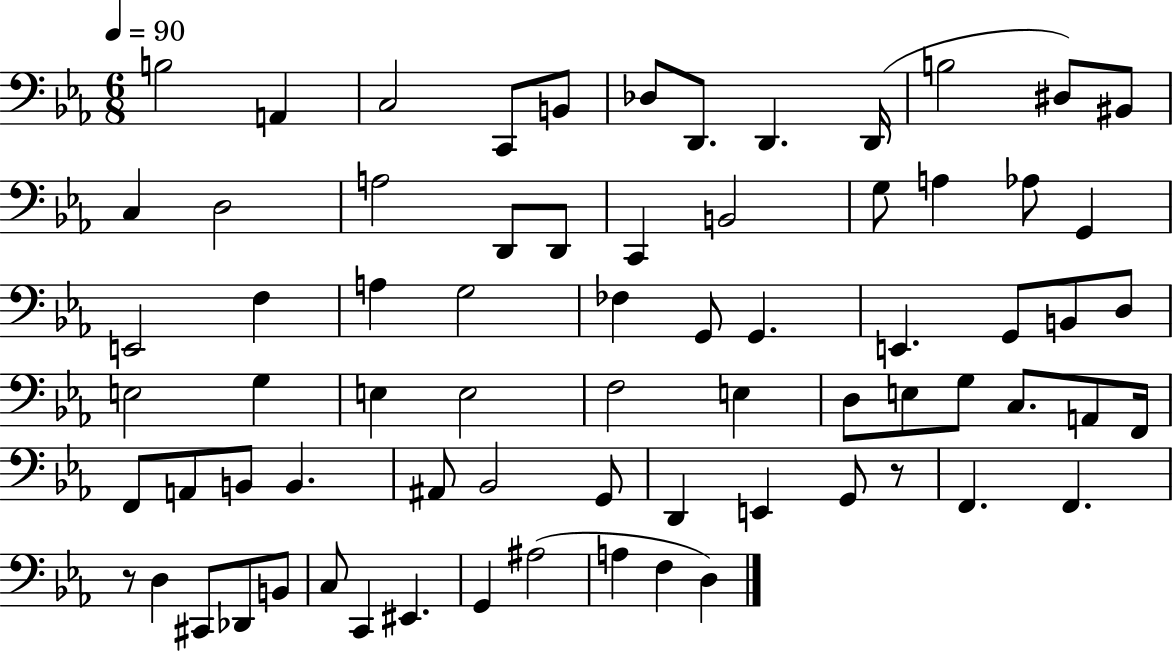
X:1
T:
M:6/8
L:1/8
Q:1/4=90
K:Eb clef=bass
=B,4 =A,,2 | C,4 C,, =B,, | _D, =D,,3/2 =D,,3 (=D,,/2 | =B,4 ^D,) ^B,, |
C,2 D,4 | =A,4 D,, D,, | C,,2 =B,,4 | G, =A,2 _A, G,,2 |
=E,,4 F,2 | =A,2 G,4 | _F,2 G,, G,,3 | =E,,3 G,, =B,, D, |
=E,4 G,2 | =E,2 =E,4 | F,4 =E,2 | D, =E, G, C,3/2 =A,, F,,/2 |
F,, =A,, =B,, =B,,3 | ^A,, B,,4 G,, | D,,2 =E,,2 G,, z | F,,3 F,,3 |
z D,2 ^C,, _D,, =B,, | C, C,,2 ^E,,3 | G,,2 (^A,4 | =A,2 F,2 D,2) |]